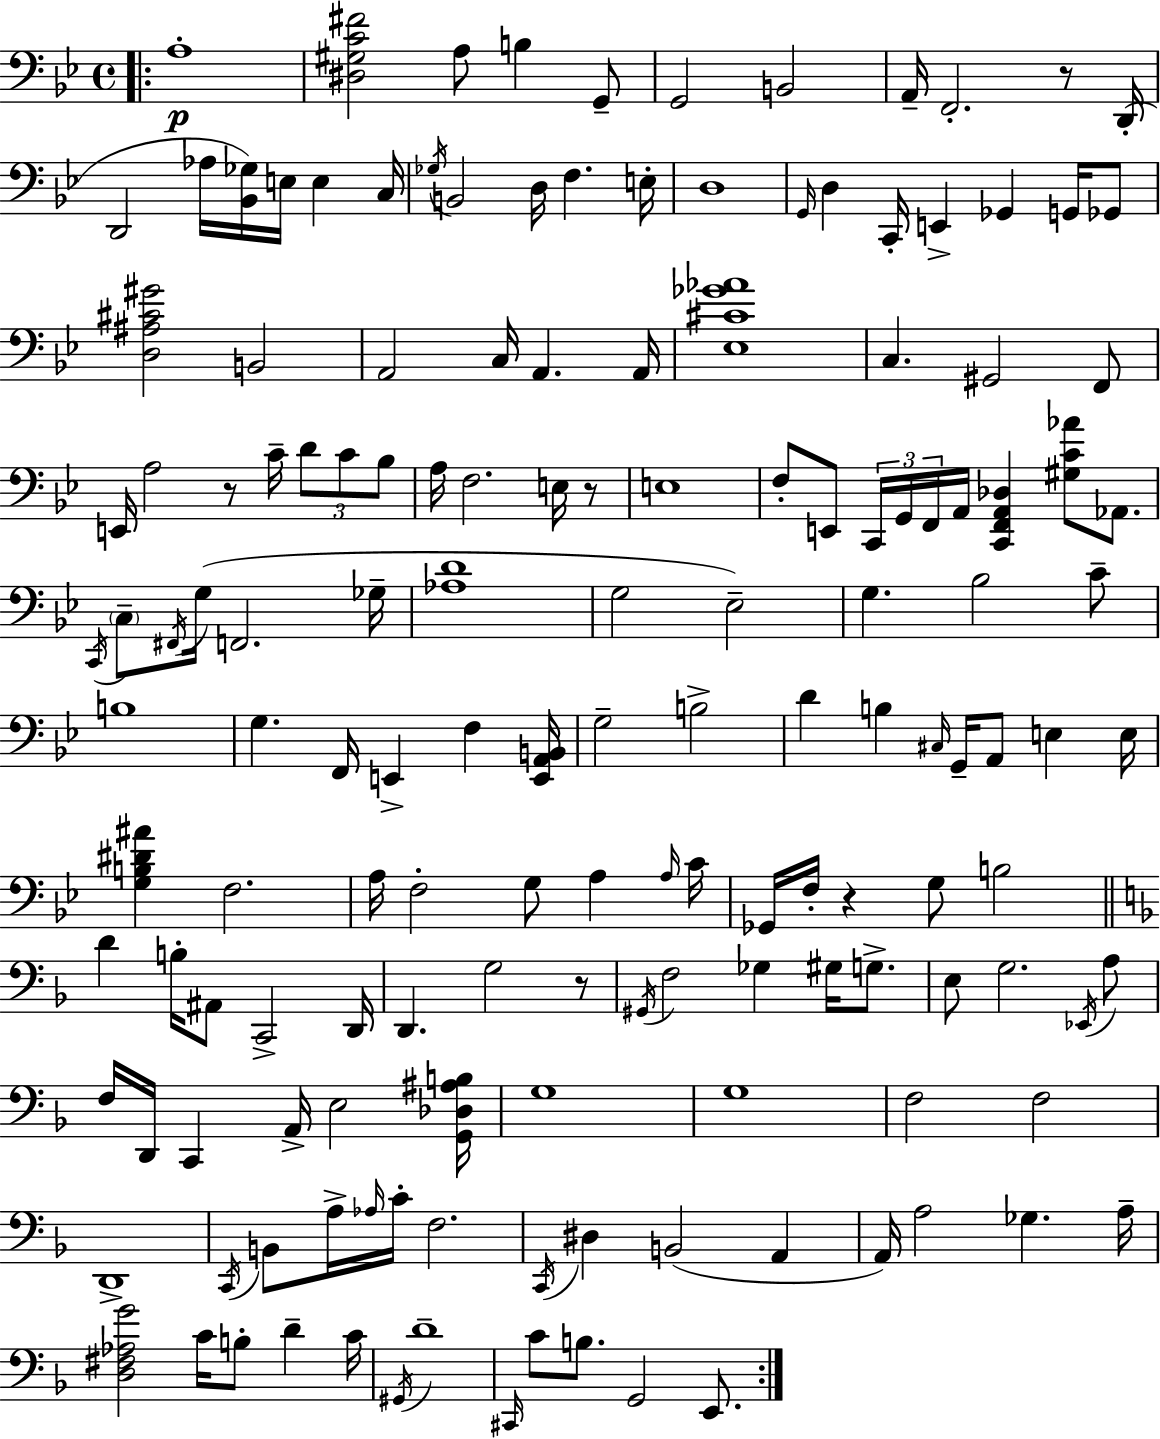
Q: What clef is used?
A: bass